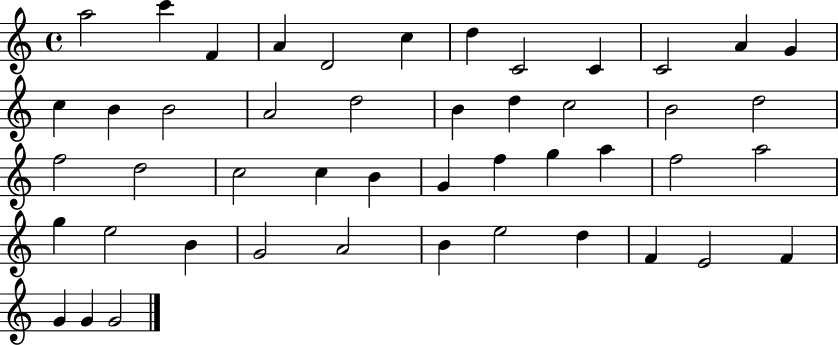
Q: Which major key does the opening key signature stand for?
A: C major